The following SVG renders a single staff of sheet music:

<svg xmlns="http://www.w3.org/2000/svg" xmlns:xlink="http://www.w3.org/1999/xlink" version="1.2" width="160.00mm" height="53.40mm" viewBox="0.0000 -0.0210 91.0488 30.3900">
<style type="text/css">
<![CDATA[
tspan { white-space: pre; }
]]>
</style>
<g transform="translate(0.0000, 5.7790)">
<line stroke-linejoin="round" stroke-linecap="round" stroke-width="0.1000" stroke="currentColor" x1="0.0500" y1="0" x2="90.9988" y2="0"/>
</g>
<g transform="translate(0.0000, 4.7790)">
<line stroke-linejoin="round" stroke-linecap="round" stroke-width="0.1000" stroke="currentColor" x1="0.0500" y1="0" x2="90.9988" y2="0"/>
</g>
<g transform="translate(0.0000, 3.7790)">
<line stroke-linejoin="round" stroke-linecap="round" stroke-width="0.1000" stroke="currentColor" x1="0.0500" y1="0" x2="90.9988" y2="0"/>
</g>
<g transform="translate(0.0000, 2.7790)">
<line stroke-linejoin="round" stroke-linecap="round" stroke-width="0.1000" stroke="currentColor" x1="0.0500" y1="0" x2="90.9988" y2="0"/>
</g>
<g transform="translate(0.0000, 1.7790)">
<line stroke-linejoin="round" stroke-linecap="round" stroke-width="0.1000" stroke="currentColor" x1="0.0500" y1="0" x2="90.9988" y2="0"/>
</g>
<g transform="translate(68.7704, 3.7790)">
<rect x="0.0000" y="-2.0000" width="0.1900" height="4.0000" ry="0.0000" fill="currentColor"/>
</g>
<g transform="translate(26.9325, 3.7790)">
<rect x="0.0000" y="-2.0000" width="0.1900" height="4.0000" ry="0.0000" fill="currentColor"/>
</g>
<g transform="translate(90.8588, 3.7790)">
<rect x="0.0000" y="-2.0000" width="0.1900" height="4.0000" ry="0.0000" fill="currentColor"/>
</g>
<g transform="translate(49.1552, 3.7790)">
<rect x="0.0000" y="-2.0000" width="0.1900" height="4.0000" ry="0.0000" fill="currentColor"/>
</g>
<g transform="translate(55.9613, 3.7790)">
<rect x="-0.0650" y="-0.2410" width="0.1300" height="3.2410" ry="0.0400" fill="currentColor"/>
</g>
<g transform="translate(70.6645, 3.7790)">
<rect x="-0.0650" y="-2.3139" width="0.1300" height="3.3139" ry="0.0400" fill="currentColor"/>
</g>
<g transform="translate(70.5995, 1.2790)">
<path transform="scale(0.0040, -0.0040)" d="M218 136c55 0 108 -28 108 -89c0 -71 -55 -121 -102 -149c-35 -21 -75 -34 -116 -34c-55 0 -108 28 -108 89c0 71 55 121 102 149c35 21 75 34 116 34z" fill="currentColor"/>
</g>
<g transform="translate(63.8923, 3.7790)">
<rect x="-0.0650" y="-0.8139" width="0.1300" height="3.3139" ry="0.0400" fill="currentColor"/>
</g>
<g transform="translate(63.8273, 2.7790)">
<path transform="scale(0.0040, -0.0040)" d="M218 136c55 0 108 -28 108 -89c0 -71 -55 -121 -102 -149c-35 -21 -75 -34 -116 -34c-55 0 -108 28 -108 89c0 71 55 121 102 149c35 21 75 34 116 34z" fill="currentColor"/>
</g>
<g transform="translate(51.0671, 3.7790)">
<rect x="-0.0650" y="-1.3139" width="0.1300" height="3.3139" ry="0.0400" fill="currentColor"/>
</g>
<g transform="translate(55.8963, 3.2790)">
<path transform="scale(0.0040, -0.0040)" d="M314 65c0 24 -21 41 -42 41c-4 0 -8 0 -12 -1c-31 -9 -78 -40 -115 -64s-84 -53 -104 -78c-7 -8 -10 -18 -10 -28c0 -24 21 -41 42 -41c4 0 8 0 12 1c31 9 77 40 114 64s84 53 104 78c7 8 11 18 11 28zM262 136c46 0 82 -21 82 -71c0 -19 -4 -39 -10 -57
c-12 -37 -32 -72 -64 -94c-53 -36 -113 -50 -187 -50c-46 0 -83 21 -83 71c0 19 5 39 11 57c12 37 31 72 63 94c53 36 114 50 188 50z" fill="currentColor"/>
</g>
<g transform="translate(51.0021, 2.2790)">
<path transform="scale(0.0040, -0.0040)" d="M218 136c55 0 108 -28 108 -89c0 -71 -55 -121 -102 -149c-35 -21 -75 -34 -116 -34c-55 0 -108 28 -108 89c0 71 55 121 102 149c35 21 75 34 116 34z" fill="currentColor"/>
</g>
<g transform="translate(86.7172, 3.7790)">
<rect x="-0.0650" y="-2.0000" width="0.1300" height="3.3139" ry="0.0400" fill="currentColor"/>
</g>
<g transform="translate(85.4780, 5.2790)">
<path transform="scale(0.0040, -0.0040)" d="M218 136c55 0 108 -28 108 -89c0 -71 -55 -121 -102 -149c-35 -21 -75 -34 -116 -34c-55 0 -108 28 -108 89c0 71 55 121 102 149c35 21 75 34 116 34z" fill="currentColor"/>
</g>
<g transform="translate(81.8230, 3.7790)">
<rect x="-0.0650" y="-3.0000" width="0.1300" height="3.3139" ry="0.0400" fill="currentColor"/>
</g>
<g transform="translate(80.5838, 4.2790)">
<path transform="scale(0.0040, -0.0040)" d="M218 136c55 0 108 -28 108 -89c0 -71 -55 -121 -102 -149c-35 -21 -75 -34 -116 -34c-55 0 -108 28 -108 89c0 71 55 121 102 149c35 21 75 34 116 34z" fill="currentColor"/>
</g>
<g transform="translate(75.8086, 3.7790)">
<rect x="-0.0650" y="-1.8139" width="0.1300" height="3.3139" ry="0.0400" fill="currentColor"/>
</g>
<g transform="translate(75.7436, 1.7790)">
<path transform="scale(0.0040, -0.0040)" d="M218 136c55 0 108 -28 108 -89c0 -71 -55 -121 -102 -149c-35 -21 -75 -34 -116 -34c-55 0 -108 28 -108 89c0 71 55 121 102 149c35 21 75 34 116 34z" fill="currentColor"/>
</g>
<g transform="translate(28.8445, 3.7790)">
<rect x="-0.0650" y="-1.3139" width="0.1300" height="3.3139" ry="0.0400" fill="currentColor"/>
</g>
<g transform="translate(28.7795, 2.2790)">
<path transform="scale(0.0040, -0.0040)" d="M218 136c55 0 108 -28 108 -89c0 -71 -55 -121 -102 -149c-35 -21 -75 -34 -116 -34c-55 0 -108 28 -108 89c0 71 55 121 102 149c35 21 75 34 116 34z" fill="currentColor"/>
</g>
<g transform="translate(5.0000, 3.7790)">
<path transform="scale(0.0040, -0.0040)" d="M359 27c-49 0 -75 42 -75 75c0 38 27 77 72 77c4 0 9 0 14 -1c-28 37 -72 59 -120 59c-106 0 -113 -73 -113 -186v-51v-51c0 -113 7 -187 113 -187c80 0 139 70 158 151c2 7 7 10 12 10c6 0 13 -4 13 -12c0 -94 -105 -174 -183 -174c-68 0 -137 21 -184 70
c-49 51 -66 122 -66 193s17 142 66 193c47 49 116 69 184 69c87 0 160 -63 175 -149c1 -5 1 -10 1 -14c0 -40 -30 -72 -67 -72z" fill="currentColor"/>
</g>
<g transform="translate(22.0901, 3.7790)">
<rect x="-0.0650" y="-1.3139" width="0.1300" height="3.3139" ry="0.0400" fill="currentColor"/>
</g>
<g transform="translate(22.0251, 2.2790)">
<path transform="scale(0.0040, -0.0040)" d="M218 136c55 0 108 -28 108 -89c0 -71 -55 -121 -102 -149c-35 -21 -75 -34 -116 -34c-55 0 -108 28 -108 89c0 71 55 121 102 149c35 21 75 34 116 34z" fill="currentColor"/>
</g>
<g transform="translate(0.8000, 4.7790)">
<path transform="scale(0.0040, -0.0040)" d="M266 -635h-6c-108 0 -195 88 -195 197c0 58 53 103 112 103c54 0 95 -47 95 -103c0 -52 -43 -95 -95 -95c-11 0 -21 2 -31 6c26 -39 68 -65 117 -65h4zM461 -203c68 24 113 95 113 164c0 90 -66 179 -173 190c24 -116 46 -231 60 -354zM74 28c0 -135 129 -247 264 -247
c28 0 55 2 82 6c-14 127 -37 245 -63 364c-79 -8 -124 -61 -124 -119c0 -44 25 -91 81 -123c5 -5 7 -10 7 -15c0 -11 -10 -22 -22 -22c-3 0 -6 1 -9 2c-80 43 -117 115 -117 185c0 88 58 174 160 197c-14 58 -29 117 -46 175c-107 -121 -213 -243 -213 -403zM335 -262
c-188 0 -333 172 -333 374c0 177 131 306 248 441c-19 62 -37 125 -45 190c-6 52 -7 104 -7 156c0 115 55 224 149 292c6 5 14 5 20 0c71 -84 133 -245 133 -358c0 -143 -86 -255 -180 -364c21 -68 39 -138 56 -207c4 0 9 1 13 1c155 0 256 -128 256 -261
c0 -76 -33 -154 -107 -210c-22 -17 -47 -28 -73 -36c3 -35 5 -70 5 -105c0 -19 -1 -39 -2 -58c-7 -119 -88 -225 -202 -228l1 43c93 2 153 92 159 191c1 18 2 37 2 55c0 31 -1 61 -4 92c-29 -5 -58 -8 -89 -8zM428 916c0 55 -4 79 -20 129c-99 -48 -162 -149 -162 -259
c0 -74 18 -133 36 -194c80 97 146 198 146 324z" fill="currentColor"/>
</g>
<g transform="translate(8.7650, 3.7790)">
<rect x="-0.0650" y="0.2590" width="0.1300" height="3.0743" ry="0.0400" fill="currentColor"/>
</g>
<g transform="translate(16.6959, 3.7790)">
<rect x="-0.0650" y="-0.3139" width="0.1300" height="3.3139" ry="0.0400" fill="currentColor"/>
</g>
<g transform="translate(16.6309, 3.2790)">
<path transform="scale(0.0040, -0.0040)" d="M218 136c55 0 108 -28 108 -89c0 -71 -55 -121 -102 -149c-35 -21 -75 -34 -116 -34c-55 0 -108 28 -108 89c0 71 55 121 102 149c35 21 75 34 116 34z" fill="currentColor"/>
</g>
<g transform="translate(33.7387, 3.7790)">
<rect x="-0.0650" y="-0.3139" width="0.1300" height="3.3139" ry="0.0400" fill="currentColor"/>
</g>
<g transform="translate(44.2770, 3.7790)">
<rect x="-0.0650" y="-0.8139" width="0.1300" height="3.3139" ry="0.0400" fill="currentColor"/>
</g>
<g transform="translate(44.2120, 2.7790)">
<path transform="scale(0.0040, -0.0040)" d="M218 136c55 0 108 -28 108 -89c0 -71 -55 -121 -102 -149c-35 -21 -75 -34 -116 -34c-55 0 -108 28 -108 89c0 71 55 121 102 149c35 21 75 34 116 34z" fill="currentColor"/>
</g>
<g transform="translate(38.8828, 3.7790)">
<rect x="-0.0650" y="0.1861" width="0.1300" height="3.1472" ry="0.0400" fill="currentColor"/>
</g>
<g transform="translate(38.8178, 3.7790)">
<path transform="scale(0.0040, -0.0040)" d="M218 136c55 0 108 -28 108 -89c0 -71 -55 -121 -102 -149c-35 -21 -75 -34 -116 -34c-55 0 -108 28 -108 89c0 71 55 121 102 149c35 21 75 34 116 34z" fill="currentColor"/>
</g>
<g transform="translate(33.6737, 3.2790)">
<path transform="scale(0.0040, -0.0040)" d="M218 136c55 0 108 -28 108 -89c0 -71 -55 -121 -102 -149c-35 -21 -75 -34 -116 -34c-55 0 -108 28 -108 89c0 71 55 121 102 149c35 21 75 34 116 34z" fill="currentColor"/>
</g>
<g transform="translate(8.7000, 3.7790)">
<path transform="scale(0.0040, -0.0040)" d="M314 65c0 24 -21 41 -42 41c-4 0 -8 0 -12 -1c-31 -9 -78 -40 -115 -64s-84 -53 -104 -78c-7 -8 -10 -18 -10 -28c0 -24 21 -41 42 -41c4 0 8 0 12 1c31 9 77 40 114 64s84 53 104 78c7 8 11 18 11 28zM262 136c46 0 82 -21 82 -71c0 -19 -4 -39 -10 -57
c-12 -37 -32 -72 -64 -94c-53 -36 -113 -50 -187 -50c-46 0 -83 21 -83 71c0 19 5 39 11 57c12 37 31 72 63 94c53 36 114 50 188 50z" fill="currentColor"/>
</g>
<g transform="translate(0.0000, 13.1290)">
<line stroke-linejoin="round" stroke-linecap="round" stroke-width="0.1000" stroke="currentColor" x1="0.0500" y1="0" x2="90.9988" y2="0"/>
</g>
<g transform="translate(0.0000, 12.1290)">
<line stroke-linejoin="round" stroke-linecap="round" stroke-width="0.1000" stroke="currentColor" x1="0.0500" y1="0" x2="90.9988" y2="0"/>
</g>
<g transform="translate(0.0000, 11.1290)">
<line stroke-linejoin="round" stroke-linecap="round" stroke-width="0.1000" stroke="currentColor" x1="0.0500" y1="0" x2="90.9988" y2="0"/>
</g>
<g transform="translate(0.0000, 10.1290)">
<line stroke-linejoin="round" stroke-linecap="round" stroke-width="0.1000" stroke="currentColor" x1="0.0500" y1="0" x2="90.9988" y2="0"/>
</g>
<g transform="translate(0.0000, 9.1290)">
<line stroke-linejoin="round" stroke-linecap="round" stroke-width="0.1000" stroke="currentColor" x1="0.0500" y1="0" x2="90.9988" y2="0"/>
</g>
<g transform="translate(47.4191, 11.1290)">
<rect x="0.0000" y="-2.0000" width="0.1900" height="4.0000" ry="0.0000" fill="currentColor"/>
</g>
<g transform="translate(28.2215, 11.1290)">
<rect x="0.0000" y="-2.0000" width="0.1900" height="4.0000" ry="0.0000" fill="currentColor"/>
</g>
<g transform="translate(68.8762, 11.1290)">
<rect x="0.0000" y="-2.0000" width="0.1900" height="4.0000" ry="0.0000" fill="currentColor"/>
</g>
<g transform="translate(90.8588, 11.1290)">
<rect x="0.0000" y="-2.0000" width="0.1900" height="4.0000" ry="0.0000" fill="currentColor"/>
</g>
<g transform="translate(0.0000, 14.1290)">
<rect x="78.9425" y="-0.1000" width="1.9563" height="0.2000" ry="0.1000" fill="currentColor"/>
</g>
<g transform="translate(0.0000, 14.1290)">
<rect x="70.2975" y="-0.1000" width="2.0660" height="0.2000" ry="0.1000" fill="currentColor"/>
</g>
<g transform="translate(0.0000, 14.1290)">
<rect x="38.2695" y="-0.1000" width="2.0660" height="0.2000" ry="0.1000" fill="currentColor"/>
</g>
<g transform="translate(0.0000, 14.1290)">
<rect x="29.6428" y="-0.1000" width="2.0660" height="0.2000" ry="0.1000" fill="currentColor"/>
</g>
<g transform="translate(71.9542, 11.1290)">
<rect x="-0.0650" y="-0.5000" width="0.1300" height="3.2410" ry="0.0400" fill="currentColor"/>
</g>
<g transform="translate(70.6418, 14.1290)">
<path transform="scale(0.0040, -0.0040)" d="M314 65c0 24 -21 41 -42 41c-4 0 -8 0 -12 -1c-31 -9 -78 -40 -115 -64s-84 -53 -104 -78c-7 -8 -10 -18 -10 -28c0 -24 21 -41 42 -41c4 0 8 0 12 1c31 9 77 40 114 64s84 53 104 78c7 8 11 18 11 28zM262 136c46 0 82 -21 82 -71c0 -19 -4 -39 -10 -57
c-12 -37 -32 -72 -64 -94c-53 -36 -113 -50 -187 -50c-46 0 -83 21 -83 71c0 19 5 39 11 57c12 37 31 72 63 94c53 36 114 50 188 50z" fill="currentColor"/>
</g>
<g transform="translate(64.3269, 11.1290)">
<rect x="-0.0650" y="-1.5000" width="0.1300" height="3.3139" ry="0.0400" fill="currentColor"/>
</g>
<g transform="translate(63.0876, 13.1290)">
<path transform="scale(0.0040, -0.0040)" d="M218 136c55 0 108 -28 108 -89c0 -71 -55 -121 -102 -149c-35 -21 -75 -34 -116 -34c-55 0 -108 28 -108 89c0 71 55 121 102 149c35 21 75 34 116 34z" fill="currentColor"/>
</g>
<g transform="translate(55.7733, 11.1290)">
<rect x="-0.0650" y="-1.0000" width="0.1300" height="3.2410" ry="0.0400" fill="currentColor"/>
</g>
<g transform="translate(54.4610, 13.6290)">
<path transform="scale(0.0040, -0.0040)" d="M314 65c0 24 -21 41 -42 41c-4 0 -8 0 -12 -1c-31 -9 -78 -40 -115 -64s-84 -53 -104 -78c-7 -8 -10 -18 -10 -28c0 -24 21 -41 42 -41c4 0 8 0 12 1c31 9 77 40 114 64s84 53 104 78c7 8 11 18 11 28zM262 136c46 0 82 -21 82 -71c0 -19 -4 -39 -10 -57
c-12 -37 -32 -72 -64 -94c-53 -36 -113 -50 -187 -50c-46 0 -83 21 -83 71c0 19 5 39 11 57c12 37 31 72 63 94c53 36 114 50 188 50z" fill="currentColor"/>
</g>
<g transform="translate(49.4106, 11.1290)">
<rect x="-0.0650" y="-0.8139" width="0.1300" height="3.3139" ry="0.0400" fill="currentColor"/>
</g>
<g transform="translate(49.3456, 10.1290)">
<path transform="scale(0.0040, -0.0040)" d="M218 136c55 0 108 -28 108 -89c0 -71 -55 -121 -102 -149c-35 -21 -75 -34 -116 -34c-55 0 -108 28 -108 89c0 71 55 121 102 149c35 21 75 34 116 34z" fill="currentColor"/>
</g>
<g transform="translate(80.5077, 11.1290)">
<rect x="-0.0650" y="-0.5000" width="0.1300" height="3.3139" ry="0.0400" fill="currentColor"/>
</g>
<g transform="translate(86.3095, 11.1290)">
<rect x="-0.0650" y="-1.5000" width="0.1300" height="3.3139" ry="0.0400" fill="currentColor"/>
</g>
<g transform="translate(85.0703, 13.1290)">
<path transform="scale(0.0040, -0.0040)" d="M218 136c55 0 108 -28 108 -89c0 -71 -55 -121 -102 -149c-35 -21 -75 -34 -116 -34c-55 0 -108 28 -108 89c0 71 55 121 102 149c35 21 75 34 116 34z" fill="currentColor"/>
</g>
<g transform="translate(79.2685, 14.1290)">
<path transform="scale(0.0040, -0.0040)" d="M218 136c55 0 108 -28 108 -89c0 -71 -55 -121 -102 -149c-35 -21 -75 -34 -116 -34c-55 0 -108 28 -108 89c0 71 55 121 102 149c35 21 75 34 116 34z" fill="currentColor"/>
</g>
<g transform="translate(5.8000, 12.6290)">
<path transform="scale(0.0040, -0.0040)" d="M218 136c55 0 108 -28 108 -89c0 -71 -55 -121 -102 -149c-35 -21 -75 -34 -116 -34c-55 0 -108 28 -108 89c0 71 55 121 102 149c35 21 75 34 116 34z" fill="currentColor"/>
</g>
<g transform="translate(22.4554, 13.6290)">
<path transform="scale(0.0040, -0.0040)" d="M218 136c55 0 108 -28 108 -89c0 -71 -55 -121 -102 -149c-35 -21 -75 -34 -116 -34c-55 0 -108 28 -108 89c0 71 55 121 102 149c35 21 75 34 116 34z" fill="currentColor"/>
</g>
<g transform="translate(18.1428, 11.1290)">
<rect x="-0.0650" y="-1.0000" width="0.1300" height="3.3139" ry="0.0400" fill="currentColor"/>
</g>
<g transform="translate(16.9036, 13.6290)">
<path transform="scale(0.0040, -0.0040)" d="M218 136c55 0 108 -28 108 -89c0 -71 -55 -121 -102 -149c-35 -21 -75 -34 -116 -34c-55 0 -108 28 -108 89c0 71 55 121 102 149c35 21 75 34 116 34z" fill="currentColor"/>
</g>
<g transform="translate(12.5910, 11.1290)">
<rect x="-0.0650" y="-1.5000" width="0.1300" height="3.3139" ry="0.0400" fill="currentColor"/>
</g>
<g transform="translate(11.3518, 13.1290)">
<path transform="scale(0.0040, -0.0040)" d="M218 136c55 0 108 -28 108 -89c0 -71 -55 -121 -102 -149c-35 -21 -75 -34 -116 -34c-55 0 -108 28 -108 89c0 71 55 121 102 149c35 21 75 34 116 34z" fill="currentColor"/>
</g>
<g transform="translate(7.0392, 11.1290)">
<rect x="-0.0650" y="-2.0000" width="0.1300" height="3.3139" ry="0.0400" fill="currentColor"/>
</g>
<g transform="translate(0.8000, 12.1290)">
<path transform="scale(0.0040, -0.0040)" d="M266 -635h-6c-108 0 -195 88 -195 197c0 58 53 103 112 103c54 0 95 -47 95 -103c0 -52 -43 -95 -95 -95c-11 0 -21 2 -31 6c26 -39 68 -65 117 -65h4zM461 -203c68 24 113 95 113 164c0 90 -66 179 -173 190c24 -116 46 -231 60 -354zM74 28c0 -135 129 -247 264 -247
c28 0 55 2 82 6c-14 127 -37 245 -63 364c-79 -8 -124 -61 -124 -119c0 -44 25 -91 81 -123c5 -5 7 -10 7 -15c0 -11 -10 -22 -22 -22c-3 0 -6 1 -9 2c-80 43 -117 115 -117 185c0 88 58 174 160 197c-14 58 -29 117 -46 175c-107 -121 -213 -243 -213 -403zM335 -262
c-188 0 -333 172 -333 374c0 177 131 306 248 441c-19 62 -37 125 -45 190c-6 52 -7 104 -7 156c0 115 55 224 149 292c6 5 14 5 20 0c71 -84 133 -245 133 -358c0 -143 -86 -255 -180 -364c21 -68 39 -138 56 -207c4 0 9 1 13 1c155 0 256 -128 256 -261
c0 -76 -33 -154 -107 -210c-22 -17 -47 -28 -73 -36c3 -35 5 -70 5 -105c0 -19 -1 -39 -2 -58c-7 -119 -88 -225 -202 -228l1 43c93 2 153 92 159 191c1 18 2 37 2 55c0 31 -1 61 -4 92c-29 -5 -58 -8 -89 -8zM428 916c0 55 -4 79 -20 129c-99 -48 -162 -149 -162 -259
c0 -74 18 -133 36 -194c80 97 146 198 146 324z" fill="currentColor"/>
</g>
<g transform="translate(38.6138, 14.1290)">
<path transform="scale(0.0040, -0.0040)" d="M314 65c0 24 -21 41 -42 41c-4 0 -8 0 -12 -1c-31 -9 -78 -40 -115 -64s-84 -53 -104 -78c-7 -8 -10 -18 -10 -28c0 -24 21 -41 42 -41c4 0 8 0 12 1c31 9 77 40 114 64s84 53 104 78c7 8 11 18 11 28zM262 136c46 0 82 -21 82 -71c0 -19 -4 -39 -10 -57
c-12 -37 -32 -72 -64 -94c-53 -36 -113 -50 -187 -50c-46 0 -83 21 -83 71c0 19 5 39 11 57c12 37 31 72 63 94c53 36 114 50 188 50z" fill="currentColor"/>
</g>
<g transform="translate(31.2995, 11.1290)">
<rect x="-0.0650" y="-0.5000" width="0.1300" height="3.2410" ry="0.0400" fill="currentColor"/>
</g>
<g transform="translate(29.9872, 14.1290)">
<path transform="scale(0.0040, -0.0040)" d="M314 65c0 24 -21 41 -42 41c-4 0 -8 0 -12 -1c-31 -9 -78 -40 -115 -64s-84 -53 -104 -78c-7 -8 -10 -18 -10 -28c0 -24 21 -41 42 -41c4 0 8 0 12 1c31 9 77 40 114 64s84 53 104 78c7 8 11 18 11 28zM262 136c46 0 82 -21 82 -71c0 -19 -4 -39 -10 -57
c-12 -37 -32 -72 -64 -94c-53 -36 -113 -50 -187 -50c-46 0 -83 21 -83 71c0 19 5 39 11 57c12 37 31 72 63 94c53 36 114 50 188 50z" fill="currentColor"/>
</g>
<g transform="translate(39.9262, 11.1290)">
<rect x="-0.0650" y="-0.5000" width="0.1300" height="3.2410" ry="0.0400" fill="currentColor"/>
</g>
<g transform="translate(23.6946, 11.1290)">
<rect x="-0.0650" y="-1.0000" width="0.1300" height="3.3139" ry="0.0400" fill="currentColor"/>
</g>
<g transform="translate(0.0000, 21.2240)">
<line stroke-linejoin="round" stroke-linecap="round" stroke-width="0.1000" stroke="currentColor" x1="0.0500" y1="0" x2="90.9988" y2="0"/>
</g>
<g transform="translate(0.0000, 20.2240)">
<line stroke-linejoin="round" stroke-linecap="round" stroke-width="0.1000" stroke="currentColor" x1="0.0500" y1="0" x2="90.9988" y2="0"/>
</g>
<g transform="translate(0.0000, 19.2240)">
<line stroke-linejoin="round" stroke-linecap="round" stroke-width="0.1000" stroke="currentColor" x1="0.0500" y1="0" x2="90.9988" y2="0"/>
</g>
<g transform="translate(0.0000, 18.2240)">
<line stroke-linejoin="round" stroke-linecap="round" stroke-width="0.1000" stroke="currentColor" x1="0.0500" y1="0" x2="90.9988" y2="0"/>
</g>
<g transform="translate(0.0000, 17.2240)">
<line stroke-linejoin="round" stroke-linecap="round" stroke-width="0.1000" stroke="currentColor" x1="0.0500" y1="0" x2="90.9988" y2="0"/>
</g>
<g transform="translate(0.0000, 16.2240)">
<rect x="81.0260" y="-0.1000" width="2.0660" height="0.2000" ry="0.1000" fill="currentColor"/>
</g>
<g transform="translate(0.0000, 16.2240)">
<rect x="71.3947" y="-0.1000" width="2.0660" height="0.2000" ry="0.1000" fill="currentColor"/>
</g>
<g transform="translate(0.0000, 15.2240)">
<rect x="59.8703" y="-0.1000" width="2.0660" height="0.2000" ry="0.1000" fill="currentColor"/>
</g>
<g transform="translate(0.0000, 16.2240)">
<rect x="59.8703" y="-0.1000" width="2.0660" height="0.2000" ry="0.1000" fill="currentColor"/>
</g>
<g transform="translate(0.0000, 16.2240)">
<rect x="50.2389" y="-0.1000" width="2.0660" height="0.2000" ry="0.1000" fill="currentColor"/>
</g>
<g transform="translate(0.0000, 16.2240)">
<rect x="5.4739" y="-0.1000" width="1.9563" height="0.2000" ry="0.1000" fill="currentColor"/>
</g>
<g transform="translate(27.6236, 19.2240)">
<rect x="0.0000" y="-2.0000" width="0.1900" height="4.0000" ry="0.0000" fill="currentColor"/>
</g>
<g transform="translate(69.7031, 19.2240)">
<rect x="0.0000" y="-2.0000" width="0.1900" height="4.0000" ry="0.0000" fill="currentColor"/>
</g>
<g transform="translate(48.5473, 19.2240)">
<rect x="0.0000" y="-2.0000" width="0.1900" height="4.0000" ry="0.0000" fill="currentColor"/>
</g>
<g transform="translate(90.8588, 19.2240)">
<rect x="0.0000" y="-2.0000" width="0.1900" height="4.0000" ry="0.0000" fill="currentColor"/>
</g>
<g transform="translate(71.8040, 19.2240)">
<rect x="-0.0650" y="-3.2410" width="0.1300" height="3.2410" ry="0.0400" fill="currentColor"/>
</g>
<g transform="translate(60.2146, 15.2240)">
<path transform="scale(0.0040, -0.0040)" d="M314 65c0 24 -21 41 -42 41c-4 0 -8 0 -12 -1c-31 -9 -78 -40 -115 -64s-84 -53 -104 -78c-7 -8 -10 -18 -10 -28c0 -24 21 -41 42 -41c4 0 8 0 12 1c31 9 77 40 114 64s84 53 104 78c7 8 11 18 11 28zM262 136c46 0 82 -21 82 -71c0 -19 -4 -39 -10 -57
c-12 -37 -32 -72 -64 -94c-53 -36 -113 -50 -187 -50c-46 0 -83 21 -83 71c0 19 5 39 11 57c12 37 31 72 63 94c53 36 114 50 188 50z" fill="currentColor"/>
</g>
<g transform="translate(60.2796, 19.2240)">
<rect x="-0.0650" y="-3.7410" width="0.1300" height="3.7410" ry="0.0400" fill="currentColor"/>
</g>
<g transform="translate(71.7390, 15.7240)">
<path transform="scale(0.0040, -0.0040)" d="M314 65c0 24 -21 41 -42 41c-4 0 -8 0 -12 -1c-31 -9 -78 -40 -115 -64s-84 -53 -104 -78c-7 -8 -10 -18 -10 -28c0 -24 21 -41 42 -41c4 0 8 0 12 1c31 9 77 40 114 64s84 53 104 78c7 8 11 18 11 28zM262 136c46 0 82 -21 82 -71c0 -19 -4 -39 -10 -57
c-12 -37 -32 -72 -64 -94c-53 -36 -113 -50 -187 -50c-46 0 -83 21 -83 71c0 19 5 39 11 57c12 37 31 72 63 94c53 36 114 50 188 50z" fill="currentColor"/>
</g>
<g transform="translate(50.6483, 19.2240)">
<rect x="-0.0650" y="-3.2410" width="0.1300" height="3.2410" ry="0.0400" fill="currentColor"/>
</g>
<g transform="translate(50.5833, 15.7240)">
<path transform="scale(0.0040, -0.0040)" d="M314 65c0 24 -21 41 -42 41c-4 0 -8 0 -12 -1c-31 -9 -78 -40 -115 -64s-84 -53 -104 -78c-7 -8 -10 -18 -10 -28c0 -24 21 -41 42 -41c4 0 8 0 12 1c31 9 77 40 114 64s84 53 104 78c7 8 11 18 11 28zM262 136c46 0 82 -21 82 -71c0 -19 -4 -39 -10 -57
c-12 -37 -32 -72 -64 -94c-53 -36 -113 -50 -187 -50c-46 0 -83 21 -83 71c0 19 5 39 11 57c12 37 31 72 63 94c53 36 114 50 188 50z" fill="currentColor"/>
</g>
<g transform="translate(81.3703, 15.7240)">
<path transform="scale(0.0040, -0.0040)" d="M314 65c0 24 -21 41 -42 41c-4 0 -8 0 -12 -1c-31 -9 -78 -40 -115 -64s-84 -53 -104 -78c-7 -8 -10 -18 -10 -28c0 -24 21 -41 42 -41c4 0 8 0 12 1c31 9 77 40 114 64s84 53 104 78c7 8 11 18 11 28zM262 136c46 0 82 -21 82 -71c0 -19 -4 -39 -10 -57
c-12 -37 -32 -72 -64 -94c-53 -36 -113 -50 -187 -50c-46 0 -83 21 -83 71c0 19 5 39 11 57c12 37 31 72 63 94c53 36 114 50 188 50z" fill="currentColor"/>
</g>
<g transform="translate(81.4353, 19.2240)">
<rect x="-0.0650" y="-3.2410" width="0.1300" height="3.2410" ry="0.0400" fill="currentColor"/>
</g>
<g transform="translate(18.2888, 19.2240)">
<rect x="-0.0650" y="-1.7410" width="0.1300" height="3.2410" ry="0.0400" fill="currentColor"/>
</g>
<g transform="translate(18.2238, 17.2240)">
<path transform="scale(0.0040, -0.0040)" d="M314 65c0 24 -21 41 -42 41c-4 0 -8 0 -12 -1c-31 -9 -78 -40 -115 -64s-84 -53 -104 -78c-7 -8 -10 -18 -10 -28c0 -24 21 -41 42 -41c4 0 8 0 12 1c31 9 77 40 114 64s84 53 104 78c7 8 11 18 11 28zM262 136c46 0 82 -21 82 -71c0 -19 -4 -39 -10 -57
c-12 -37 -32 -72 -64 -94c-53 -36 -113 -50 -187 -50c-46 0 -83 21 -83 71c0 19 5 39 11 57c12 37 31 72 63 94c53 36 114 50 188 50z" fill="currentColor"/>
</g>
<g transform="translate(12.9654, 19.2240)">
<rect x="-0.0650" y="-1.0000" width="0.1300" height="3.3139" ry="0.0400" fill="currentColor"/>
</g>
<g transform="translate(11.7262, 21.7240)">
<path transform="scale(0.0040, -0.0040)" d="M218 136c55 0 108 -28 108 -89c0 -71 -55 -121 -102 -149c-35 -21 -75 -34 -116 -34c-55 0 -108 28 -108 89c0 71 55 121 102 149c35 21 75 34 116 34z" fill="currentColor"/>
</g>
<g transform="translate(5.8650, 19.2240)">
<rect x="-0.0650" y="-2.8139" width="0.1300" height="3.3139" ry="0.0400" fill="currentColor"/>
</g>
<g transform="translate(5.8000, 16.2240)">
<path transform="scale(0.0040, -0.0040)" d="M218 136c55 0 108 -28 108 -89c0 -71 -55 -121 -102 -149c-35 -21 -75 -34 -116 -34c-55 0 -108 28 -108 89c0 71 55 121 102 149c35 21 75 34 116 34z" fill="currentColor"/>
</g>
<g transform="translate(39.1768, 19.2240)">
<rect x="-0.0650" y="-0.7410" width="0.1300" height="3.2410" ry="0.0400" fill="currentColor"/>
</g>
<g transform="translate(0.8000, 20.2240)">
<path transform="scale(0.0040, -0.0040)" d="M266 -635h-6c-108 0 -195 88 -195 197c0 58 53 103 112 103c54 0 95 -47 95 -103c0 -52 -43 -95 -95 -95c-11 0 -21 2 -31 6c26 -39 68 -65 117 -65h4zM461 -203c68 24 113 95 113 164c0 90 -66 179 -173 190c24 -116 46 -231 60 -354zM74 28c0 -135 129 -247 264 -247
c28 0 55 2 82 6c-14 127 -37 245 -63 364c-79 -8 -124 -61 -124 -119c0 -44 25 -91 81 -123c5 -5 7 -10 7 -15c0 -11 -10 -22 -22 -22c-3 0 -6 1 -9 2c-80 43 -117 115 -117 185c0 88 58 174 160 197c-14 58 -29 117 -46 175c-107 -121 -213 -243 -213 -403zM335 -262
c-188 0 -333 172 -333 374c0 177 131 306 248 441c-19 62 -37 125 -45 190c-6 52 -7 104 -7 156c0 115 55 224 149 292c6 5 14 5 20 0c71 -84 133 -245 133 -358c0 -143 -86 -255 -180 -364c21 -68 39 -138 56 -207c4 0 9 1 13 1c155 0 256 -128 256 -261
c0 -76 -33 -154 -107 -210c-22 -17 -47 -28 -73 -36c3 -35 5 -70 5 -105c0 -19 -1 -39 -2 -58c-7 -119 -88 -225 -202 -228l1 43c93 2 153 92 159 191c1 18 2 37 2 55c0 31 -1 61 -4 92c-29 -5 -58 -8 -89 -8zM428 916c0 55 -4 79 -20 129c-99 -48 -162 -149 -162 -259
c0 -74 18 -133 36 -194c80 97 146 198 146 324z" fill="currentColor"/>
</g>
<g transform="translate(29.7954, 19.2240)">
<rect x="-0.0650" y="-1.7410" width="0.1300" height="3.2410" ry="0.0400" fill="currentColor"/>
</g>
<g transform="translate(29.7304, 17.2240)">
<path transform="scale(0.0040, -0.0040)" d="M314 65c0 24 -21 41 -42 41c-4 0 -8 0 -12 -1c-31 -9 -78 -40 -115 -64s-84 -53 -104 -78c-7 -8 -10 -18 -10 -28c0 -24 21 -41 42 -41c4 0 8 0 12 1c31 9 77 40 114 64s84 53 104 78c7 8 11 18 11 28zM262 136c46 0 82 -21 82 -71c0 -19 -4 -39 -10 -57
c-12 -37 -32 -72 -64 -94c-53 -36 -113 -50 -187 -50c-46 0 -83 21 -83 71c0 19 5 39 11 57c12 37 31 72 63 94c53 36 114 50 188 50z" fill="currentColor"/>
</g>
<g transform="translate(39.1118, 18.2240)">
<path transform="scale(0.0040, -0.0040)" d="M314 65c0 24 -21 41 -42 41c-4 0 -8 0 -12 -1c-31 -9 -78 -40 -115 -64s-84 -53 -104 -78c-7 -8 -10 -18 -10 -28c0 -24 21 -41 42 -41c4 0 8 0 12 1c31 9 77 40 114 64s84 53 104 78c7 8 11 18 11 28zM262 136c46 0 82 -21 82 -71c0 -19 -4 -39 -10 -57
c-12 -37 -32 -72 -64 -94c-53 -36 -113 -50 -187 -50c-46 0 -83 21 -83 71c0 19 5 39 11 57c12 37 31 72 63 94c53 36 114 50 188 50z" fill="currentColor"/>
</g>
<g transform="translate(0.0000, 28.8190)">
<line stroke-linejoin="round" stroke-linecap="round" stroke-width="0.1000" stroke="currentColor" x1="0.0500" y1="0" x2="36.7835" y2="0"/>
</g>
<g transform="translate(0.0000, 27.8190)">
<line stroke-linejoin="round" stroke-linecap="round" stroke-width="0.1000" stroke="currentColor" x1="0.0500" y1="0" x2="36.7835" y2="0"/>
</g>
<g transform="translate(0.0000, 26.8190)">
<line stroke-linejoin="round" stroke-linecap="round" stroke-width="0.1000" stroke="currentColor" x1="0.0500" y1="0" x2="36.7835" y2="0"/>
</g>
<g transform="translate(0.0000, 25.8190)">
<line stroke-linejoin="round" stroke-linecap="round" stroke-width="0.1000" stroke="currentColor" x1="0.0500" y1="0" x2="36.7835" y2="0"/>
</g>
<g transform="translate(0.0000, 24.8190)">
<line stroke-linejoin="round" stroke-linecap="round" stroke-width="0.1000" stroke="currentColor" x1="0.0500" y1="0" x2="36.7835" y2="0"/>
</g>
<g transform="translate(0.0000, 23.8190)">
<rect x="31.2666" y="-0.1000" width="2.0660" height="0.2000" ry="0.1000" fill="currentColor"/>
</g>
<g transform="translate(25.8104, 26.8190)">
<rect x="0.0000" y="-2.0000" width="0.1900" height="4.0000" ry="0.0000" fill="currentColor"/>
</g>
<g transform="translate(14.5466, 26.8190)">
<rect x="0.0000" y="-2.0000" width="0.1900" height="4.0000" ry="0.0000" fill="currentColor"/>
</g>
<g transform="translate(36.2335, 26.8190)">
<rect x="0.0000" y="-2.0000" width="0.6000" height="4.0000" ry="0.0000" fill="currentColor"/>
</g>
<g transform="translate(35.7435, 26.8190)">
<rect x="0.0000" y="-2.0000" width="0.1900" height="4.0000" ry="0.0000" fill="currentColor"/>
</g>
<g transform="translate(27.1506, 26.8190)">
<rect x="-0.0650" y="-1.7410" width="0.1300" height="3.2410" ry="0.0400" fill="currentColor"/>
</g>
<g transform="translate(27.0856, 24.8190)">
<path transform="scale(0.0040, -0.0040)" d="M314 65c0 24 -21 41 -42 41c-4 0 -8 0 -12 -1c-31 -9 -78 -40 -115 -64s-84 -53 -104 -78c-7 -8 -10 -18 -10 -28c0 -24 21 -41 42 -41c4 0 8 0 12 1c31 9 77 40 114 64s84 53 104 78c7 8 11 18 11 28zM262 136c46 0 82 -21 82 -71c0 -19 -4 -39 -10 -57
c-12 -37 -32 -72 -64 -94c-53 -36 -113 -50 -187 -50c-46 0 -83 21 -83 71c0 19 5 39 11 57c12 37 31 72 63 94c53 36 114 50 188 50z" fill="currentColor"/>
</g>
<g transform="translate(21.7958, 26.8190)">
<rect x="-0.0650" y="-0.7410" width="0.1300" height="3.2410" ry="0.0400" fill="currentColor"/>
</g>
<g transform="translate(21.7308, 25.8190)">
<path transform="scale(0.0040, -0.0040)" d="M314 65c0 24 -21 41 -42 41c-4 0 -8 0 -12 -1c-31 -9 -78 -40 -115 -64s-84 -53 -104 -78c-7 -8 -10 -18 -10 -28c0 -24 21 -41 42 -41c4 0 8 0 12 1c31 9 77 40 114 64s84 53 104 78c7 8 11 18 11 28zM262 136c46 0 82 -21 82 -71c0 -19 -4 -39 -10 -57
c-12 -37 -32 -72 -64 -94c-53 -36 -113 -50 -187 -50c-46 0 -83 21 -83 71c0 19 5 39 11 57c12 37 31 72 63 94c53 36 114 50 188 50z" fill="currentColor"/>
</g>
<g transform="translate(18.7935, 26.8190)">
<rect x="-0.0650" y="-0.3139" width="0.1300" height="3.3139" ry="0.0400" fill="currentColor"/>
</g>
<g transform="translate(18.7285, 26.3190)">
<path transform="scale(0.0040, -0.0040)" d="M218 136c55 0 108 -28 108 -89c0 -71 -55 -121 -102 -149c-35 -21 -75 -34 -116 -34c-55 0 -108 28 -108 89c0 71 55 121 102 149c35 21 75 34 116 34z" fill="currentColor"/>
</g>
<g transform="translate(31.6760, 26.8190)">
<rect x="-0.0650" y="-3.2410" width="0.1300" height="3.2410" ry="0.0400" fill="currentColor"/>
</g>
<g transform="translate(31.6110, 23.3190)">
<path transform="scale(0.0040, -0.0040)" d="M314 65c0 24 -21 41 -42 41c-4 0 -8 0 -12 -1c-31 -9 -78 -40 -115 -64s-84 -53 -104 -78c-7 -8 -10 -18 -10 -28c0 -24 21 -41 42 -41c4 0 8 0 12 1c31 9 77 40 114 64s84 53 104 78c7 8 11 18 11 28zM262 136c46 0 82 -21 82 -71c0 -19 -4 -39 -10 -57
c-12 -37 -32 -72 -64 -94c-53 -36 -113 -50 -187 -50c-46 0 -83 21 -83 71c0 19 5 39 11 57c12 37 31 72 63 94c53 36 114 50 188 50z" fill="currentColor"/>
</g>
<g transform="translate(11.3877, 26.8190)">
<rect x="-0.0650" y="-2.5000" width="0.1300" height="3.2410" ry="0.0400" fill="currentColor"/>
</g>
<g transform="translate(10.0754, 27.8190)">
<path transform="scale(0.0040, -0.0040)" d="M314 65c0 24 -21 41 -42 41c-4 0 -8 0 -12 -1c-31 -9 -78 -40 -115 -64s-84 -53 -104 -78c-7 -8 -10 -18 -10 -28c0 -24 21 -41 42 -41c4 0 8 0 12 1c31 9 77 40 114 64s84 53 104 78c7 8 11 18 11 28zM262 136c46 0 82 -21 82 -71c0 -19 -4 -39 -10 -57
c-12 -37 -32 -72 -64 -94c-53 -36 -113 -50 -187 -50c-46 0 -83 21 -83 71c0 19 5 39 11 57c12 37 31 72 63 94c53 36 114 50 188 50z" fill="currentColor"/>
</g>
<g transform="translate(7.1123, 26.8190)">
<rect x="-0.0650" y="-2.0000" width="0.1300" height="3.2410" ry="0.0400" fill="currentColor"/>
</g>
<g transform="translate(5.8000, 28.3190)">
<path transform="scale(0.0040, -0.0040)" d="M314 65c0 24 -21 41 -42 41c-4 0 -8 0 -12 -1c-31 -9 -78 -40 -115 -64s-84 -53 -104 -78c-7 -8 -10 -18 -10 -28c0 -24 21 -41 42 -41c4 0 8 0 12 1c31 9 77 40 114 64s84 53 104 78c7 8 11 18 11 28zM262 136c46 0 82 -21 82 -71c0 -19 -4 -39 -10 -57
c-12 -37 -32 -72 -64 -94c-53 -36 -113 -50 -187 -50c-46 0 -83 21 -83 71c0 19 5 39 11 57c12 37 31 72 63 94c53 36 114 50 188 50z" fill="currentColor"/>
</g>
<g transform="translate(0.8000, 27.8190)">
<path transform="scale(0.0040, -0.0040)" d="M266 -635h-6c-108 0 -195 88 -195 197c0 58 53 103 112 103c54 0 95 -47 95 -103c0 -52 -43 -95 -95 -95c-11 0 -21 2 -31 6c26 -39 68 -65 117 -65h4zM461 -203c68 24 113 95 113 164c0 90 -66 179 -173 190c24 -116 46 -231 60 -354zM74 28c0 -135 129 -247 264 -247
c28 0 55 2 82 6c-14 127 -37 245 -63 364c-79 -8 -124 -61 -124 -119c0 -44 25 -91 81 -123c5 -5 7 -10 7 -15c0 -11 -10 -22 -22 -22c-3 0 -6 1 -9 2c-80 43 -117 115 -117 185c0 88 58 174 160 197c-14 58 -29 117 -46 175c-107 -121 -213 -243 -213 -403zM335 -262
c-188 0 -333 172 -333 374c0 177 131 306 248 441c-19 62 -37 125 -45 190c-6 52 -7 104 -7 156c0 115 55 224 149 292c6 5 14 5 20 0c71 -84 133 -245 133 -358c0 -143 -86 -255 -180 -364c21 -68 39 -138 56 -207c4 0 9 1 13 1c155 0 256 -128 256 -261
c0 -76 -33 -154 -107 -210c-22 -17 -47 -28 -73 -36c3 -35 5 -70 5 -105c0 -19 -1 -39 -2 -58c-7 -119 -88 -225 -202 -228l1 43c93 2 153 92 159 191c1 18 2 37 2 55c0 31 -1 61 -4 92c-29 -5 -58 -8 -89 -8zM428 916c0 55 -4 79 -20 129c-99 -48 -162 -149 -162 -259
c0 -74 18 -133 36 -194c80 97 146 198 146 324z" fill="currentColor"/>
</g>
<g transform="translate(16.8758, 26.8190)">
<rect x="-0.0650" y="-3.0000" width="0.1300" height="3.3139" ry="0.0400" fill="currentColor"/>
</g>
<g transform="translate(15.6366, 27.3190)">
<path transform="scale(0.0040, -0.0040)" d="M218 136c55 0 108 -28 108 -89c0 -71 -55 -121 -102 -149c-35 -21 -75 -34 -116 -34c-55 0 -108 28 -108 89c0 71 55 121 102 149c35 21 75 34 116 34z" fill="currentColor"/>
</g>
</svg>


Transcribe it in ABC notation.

X:1
T:
M:C
L:1/8
K:C
B4 c2 e2 | e2 c2 B2 d2 | e2 c4 d2 | g2 f2 A2 F2 |
F2 E2 D2 D2 | C4 C4 | d2 D4 E2 | C4 C2 E2 |
a2 D2 f4 | f4 d4 | b4 c'4 | b4 b4 |
F4 G4 | A2 c2 d4 | f4 b4 |]